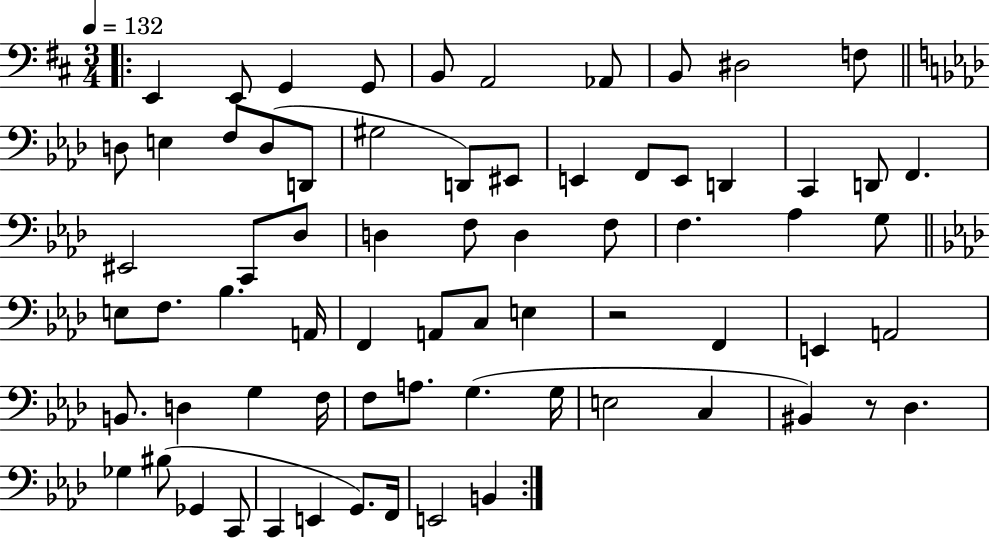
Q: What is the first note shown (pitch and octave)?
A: E2